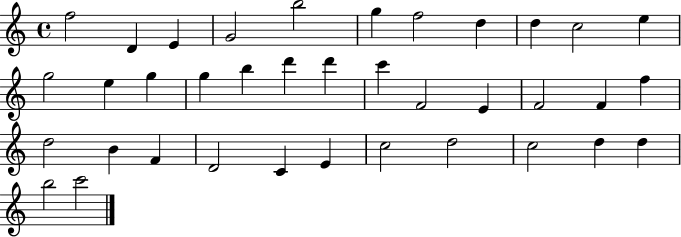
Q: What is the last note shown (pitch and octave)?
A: C6